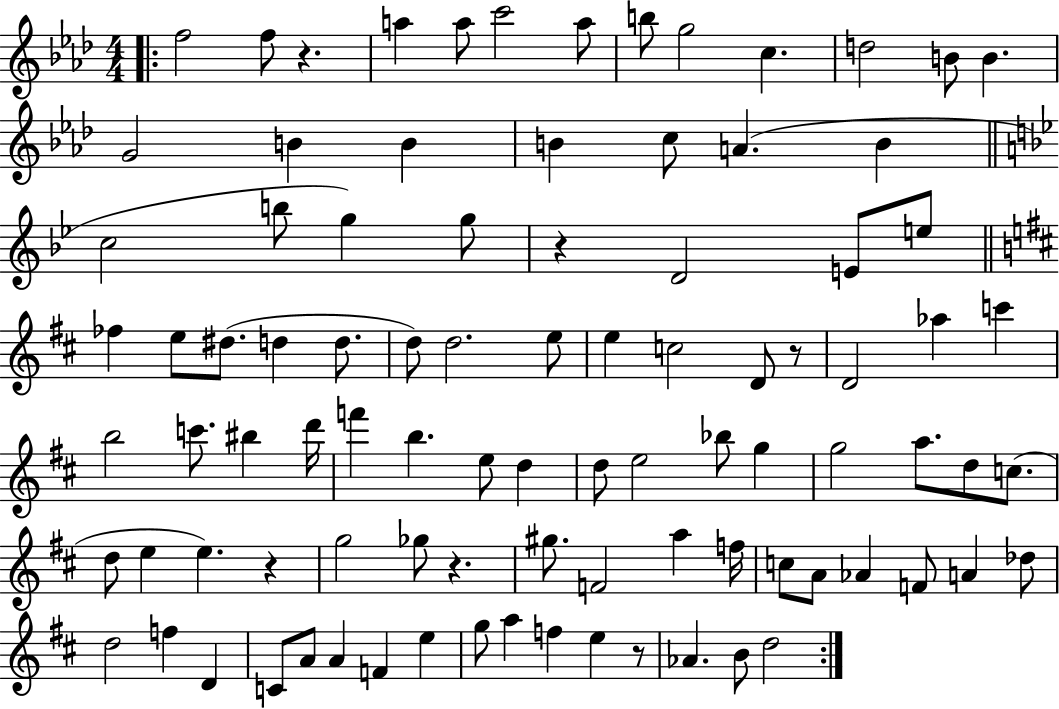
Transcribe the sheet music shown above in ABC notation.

X:1
T:
M:4/4
L:1/8
K:Ab
|: f4 f z3 | =a2 =a c'4 =a | =b g4 c3 | =d4 =B =B3 |
G4 =B2 =B2 | =B2 c (=A3 =B2 ||
K:Bb
c4 =b g2) g | z2 D4 =E =e ||
K:Bm
_f2 e (^d3/2 =d2 =d3/2 | d) d6 e | e2 =c4 D z | D4 _a2 =c'2 |
b4 =c'3/2 ^b2 d'/2 | =f'2 b3 e d2 | d e4 _b g2 | g4 a3/2 d (=c3/2 |
d e2 e3) z2 | g4 _g z3 | ^g3/2 =F4 a2 =f/2 | =c A _A2 =F =A2 _d |
d4 =f2 D2 | =C A A2 =F2 e2 | g a2 =f2 e2 z | _A3 B d4 :|